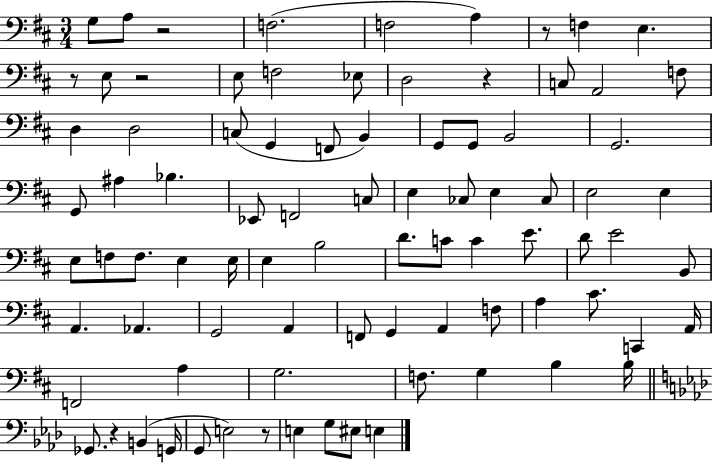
X:1
T:
M:3/4
L:1/8
K:D clef=bass
G, A, z4 | (=F,6 | =F,4 A,2) | z =F,2 E,3 |
z E, z4 | E, =F,4 _E, | D,4 z2 | =C, A,,4 =F, |
D,2 D,4 | (=C, G,,2 =F,, B,,2) | G,, G,, B,,4 | G,,6 |
G,, ^A,2 _B,3 | _E,, =F,,4 =C, | E,2 _C, E,2 _C, | E,4 E,2 |
E, =F, =F,3/2 E,2 E,/2 | E,2 B,4 | D3/2 =C =C2 E3/2 | D E4 B,, |
A,,3 _A,,3 | G,,4 A,,2 | =F,, G,,2 A,,2 =F, | A,2 C3/2 =C,,2 A,,/2 |
=F,,4 A,2 | G,6 | =F,3/2 G,2 B,2 B,/2 ||
K:Ab clef=bass
_G,,3/2 z2 (=B,,2 =G,,/2 | G,, =E,4) z | =E,2 G, ^E, =E,2 |]